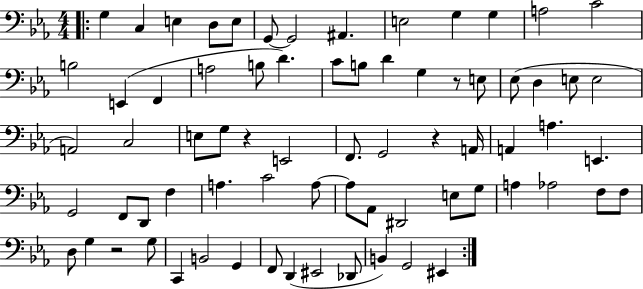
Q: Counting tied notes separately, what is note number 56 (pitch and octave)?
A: D3